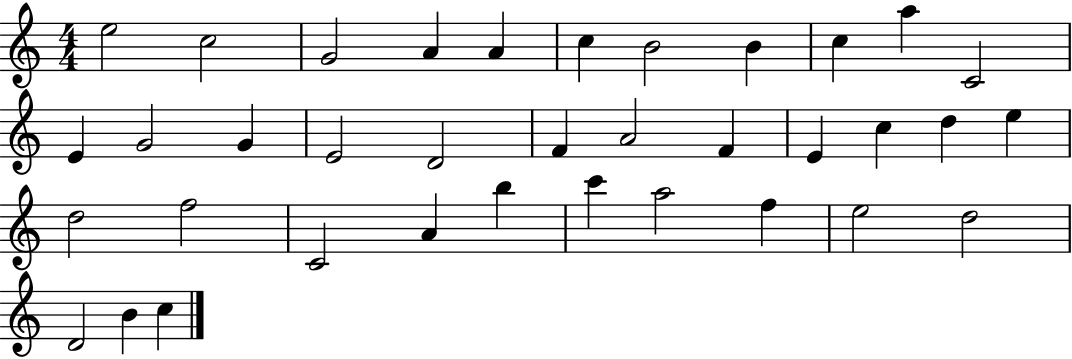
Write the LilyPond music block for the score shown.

{
  \clef treble
  \numericTimeSignature
  \time 4/4
  \key c \major
  e''2 c''2 | g'2 a'4 a'4 | c''4 b'2 b'4 | c''4 a''4 c'2 | \break e'4 g'2 g'4 | e'2 d'2 | f'4 a'2 f'4 | e'4 c''4 d''4 e''4 | \break d''2 f''2 | c'2 a'4 b''4 | c'''4 a''2 f''4 | e''2 d''2 | \break d'2 b'4 c''4 | \bar "|."
}